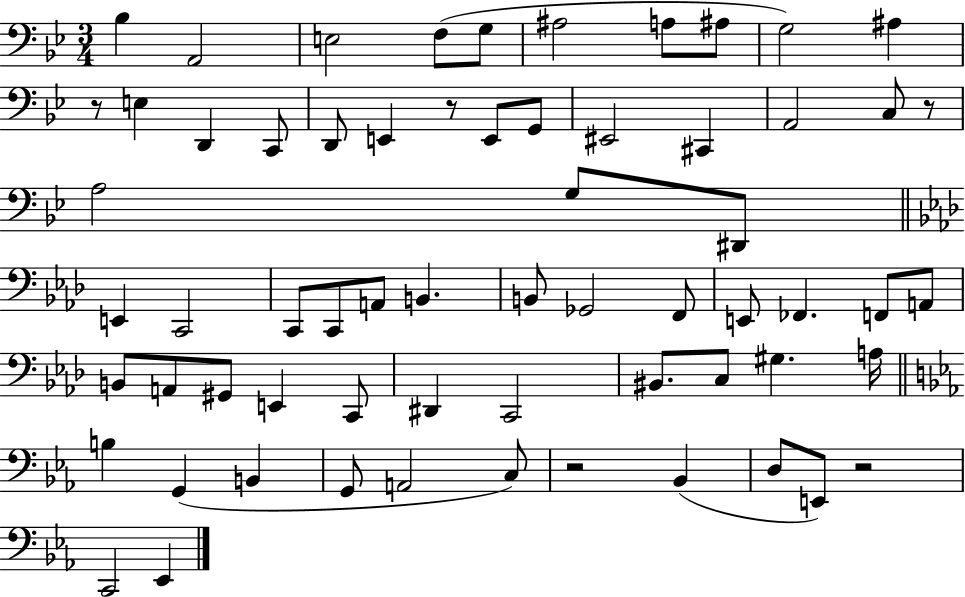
{
  \clef bass
  \numericTimeSignature
  \time 3/4
  \key bes \major
  bes4 a,2 | e2 f8( g8 | ais2 a8 ais8 | g2) ais4 | \break r8 e4 d,4 c,8 | d,8 e,4 r8 e,8 g,8 | eis,2 cis,4 | a,2 c8 r8 | \break a2 g8 dis,8 | \bar "||" \break \key aes \major e,4 c,2 | c,8 c,8 a,8 b,4. | b,8 ges,2 f,8 | e,8 fes,4. f,8 a,8 | \break b,8 a,8 gis,8 e,4 c,8 | dis,4 c,2 | bis,8. c8 gis4. a16 | \bar "||" \break \key ees \major b4 g,4( b,4 | g,8 a,2 c8) | r2 bes,4( | d8 e,8) r2 | \break c,2 ees,4 | \bar "|."
}